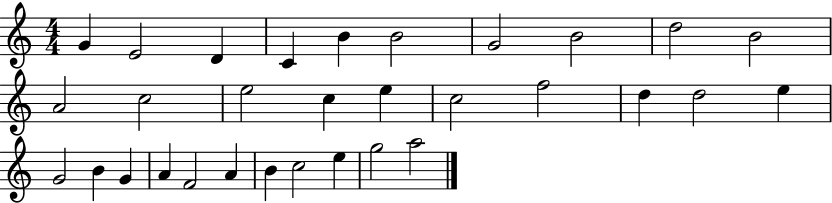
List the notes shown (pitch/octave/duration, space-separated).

G4/q E4/h D4/q C4/q B4/q B4/h G4/h B4/h D5/h B4/h A4/h C5/h E5/h C5/q E5/q C5/h F5/h D5/q D5/h E5/q G4/h B4/q G4/q A4/q F4/h A4/q B4/q C5/h E5/q G5/h A5/h